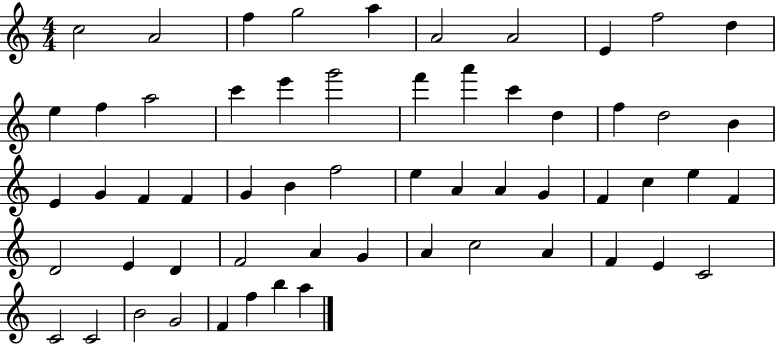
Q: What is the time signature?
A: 4/4